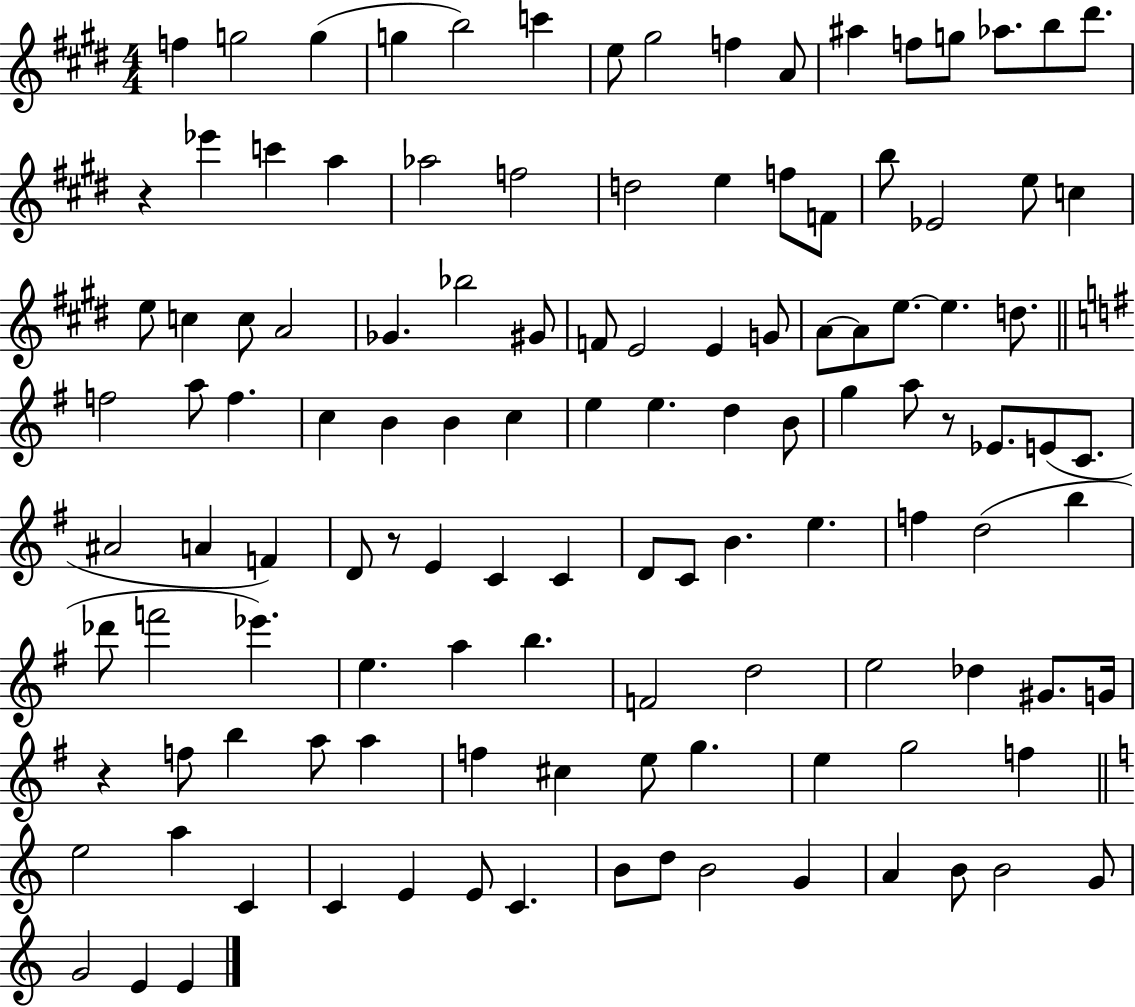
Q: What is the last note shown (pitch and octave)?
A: E4